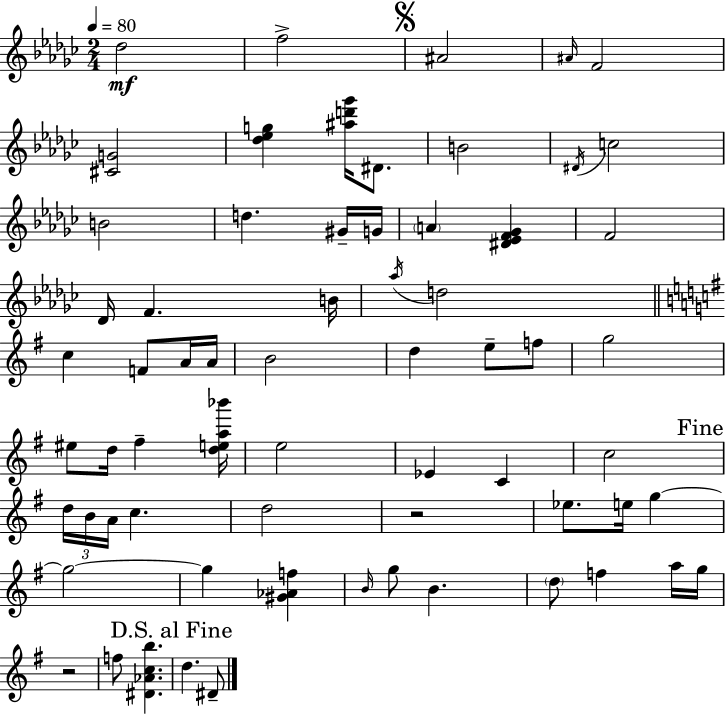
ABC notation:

X:1
T:
M:2/4
L:1/8
Q:1/4=80
K:Ebm
!mf!d4 | !accent!f4 !segno!| ^A4 | {^A/2} F4 |
[^C=G]4 | [de=g]2 [^a=d'_g']/2 ^D3/2 | =B4 | {/^D/2} =c4 |
=B4 | =d3 !tenuto!^G/2 =G/2 | =A2 [^DEFG]2 | F4 |
D/2 F3 =B/2 | {/a/2} =d4 ||
K:Em
c2 =F A/2 A/2 | B4 | d2 !tenuto!e =f | g4 |
^e d/2 !tenuto!f2 [d=ea_b']/2 | e4 | _E2 C2 | c4 "^Fine"|
(3d/2 B/2 A/2 c3 | d4 | z4 | _e3/2 =e/2 g2- |
g4- | g2 [^G_A=f]2 | {B/2} g B3 | d =f2 a/2 g/2 |
z4 | =f [^D_Acb]3 | d3 !tenuto!^D "^D.S. al Fine"|]